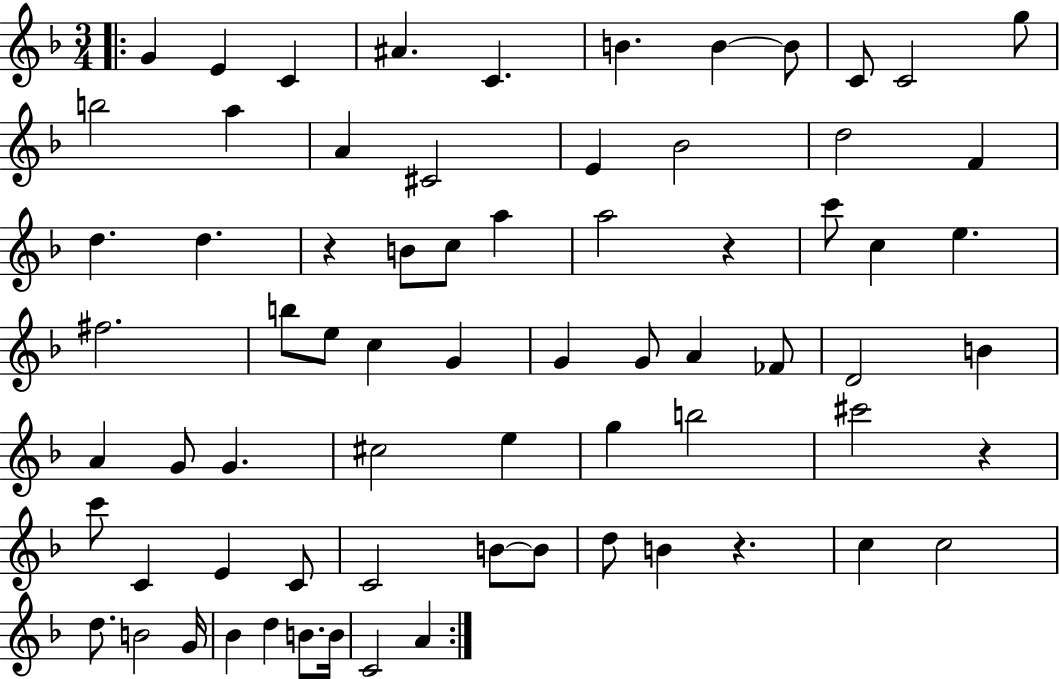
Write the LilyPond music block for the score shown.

{
  \clef treble
  \numericTimeSignature
  \time 3/4
  \key f \major
  \repeat volta 2 { \bar ".|:" g'4 e'4 c'4 | ais'4. c'4. | b'4. b'4~ b'8 | c'8 c'2 g''8 | \break b''2 a''4 | a'4 cis'2 | e'4 bes'2 | d''2 f'4 | \break d''4. d''4. | r4 b'8 c''8 a''4 | a''2 r4 | c'''8 c''4 e''4. | \break fis''2. | b''8 e''8 c''4 g'4 | g'4 g'8 a'4 fes'8 | d'2 b'4 | \break a'4 g'8 g'4. | cis''2 e''4 | g''4 b''2 | cis'''2 r4 | \break c'''8 c'4 e'4 c'8 | c'2 b'8~ b'8 | d''8 b'4 r4. | c''4 c''2 | \break d''8. b'2 g'16 | bes'4 d''4 b'8. b'16 | c'2 a'4 | }
}